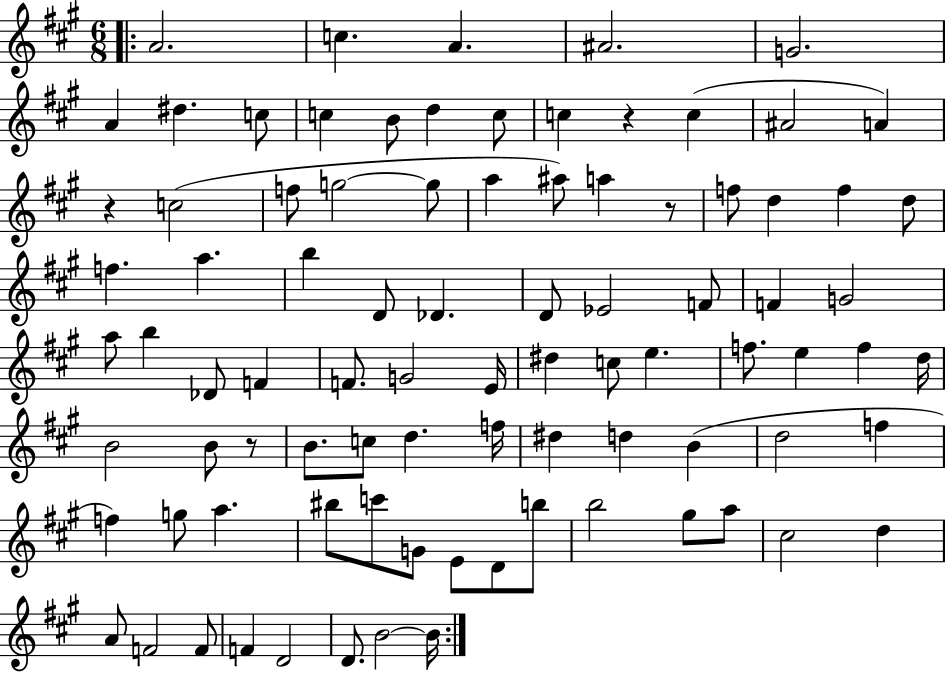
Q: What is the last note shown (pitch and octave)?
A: B4